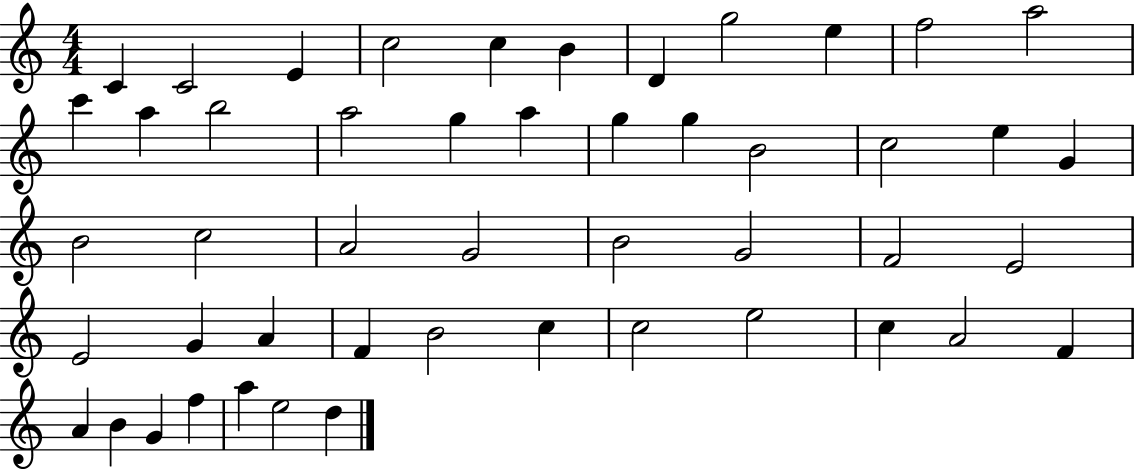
C4/q C4/h E4/q C5/h C5/q B4/q D4/q G5/h E5/q F5/h A5/h C6/q A5/q B5/h A5/h G5/q A5/q G5/q G5/q B4/h C5/h E5/q G4/q B4/h C5/h A4/h G4/h B4/h G4/h F4/h E4/h E4/h G4/q A4/q F4/q B4/h C5/q C5/h E5/h C5/q A4/h F4/q A4/q B4/q G4/q F5/q A5/q E5/h D5/q